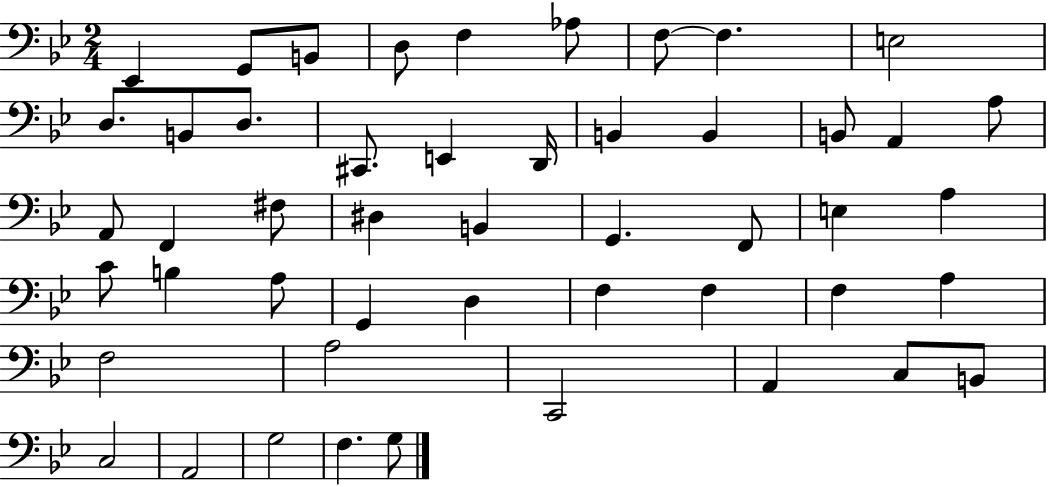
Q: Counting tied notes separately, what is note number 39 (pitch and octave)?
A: F3